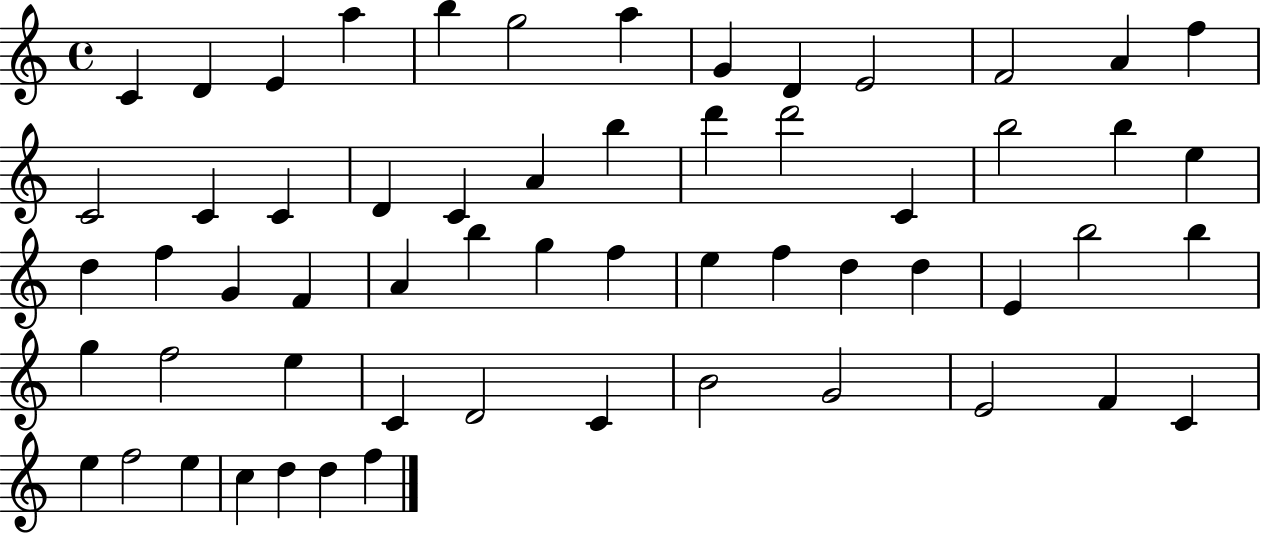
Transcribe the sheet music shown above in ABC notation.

X:1
T:
M:C
L:1/8
K:C
C2 D2 E2 a2 | b2 g4 a2 | G2 D2 E4 | F4 A2 f2 |
C4 C2 C2 | D2 C2 A2 b2 | d'2 d'4 C2 | b4 b2 e2 |
d2 f2 G2 F2 | A2 b2 g2 f2 | e2 f2 d2 d2 | E2 b4 b2 |
g2 f4 e2 | C2 D4 C2 | B4 G4 | E4 F2 C2 |
e2 f4 e2 | c2 d2 d2 f2 |]